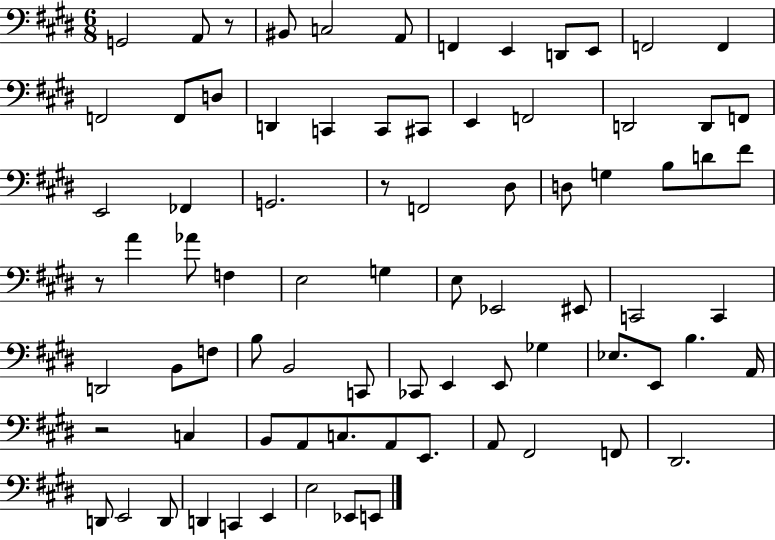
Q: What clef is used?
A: bass